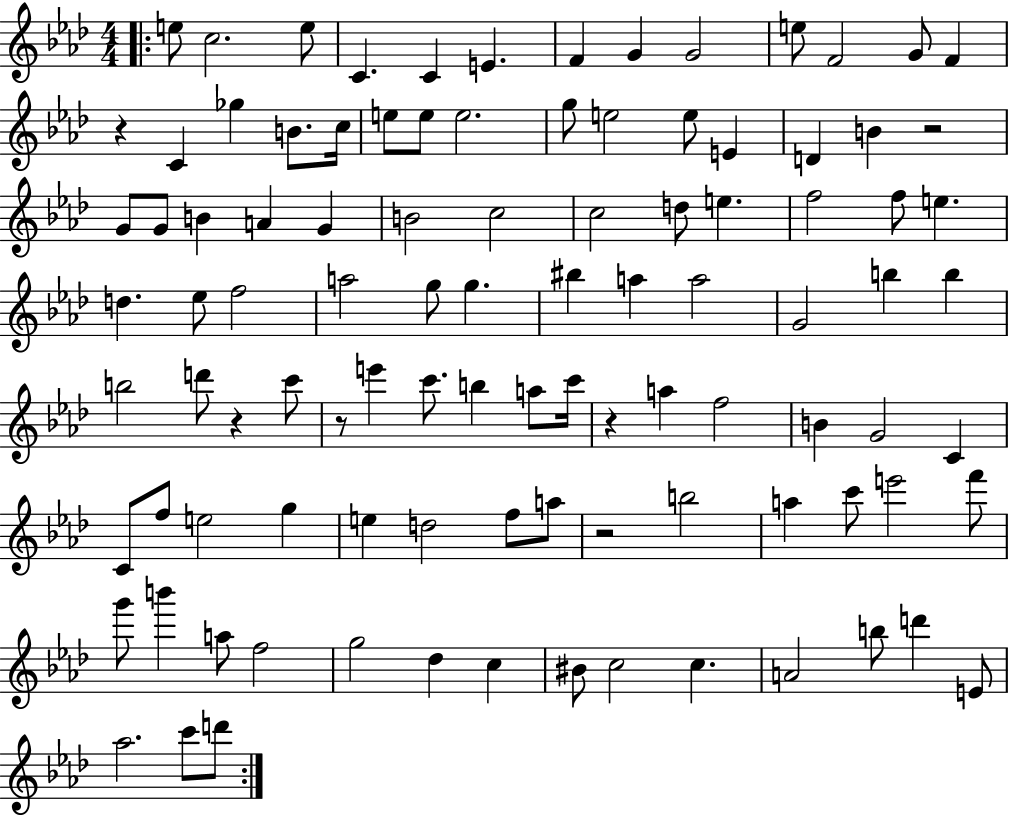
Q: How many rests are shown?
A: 6